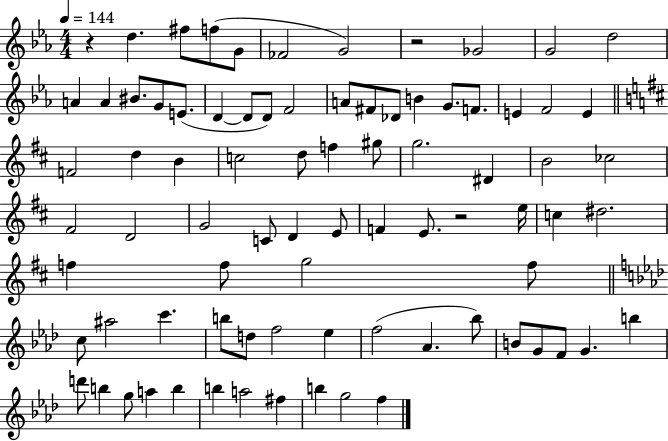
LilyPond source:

{
  \clef treble
  \numericTimeSignature
  \time 4/4
  \key ees \major
  \tempo 4 = 144
  r4 d''4. fis''8 f''8( g'8 | fes'2 g'2) | r2 ges'2 | g'2 d''2 | \break a'4 a'4 bis'8. g'8 e'8.( | d'4~ d'8 d'8) f'2 | a'8 fis'8 des'8 b'4 g'8. f'8. | e'4 f'2 e'4 | \break \bar "||" \break \key b \minor f'2 d''4 b'4 | c''2 d''8 f''4 gis''8 | g''2. dis'4 | b'2 ces''2 | \break fis'2 d'2 | g'2 c'8 d'4 e'8 | f'4 e'8. r2 e''16 | c''4 dis''2. | \break f''4 f''8 g''2 f''8 | \bar "||" \break \key f \minor c''8 ais''2 c'''4. | b''8 d''8 f''2 ees''4 | f''2( aes'4. bes''8) | b'8 g'8 f'8 g'4. b''4 | \break d'''8 b''4 g''8 a''4 b''4 | b''4 a''2 fis''4 | b''4 g''2 f''4 | \bar "|."
}